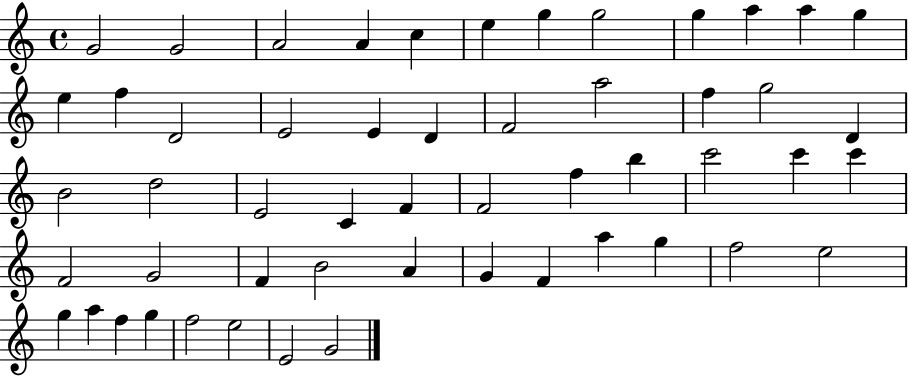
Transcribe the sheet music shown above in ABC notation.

X:1
T:
M:C
L:1/8
K:C
G4 G4 | A4 A2 c2 | e2 g2 g4 | g2 a2 a2 g2 |
e2 f2 D4 | E4 E2 D2 | F4 a4 | f2 g4 D2 |
B4 d4 | E4 C2 F2 | F4 f2 b2 | c'4 c'2 c'2 |
F4 G4 | F2 B4 A2 | G2 F2 a2 g2 | f4 e4 |
g2 a2 f2 g2 | f4 e4 | E4 G4 |]